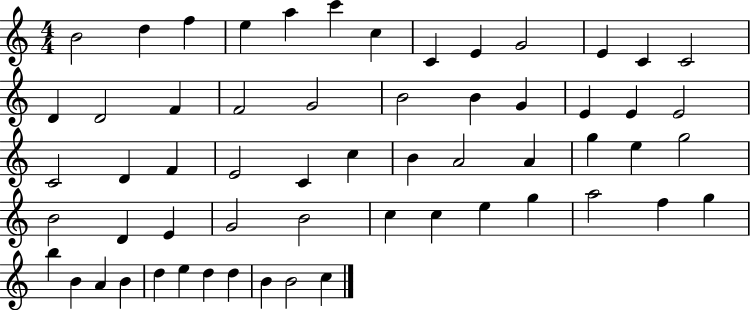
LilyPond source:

{
  \clef treble
  \numericTimeSignature
  \time 4/4
  \key c \major
  b'2 d''4 f''4 | e''4 a''4 c'''4 c''4 | c'4 e'4 g'2 | e'4 c'4 c'2 | \break d'4 d'2 f'4 | f'2 g'2 | b'2 b'4 g'4 | e'4 e'4 e'2 | \break c'2 d'4 f'4 | e'2 c'4 c''4 | b'4 a'2 a'4 | g''4 e''4 g''2 | \break b'2 d'4 e'4 | g'2 b'2 | c''4 c''4 e''4 g''4 | a''2 f''4 g''4 | \break b''4 b'4 a'4 b'4 | d''4 e''4 d''4 d''4 | b'4 b'2 c''4 | \bar "|."
}